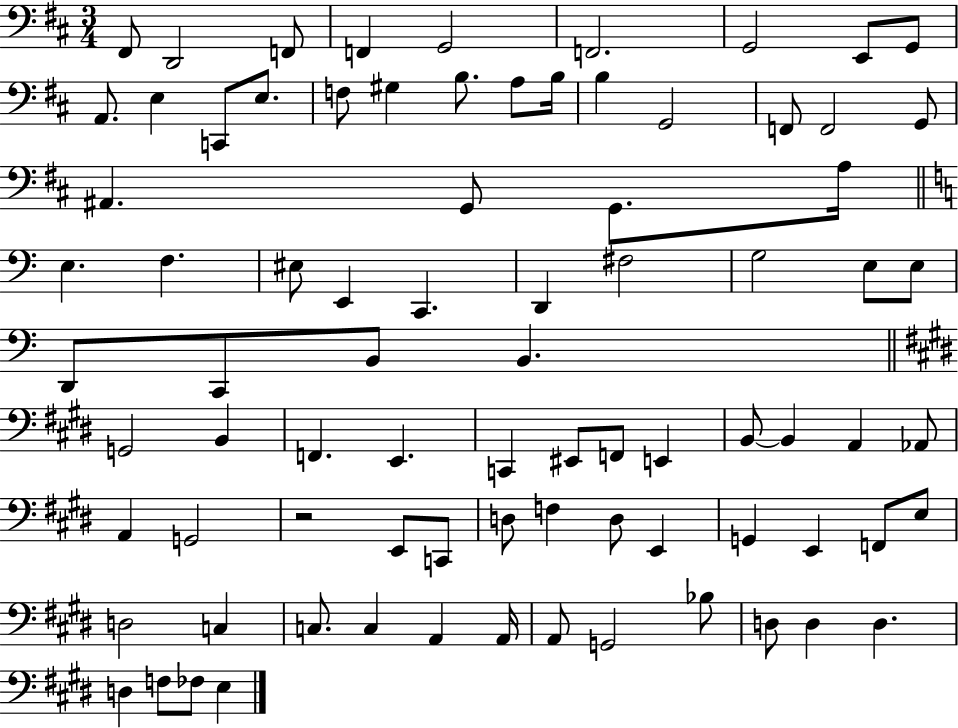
F#2/e D2/h F2/e F2/q G2/h F2/h. G2/h E2/e G2/e A2/e. E3/q C2/e E3/e. F3/e G#3/q B3/e. A3/e B3/s B3/q G2/h F2/e F2/h G2/e A#2/q. G2/e G2/e. A3/s E3/q. F3/q. E#3/e E2/q C2/q. D2/q F#3/h G3/h E3/e E3/e D2/e C2/e B2/e B2/q. G2/h B2/q F2/q. E2/q. C2/q E#2/e F2/e E2/q B2/e B2/q A2/q Ab2/e A2/q G2/h R/h E2/e C2/e D3/e F3/q D3/e E2/q G2/q E2/q F2/e E3/e D3/h C3/q C3/e. C3/q A2/q A2/s A2/e G2/h Bb3/e D3/e D3/q D3/q. D3/q F3/e Fb3/e E3/q